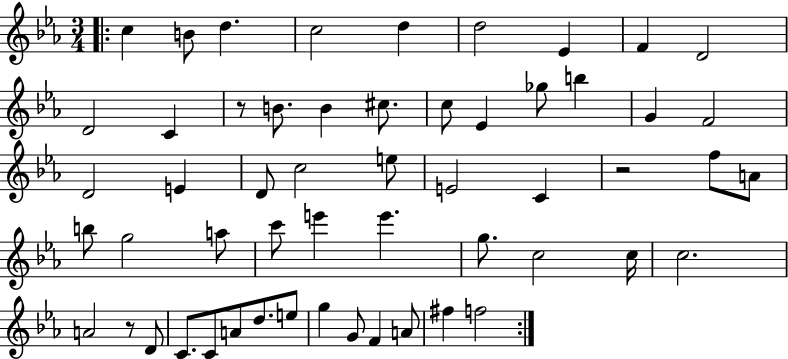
C5/q B4/e D5/q. C5/h D5/q D5/h Eb4/q F4/q D4/h D4/h C4/q R/e B4/e. B4/q C#5/e. C5/e Eb4/q Gb5/e B5/q G4/q F4/h D4/h E4/q D4/e C5/h E5/e E4/h C4/q R/h F5/e A4/e B5/e G5/h A5/e C6/e E6/q E6/q. G5/e. C5/h C5/s C5/h. A4/h R/e D4/e C4/e. C4/e A4/e D5/e. E5/e G5/q G4/e F4/q A4/e F#5/q F5/h